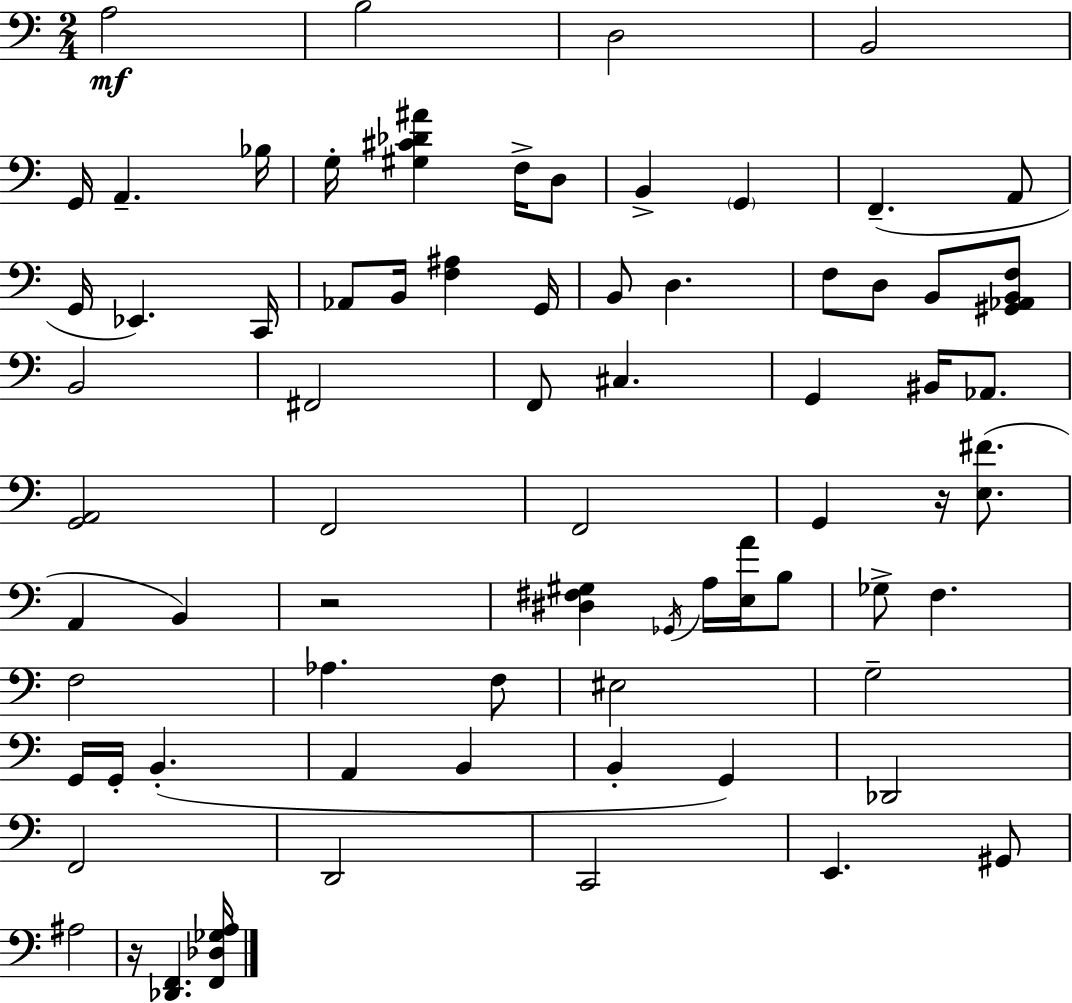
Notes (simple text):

A3/h B3/h D3/h B2/h G2/s A2/q. Bb3/s G3/s [G#3,C#4,Db4,A#4]/q F3/s D3/e B2/q G2/q F2/q. A2/e G2/s Eb2/q. C2/s Ab2/e B2/s [F3,A#3]/q G2/s B2/e D3/q. F3/e D3/e B2/e [G#2,Ab2,B2,F3]/e B2/h F#2/h F2/e C#3/q. G2/q B#2/s Ab2/e. [G2,A2]/h F2/h F2/h G2/q R/s [E3,F#4]/e. A2/q B2/q R/h [D#3,F#3,G#3]/q {Gb2/s} A3/s [E3,A4]/s B3/e Gb3/e F3/q. F3/h Ab3/q. F3/e E#3/h G3/h G2/s G2/s B2/q. A2/q B2/q B2/q G2/q Db2/h F2/h D2/h C2/h E2/q. G#2/e A#3/h R/s [Db2,F2]/q. [F2,Db3,Gb3,A3]/s